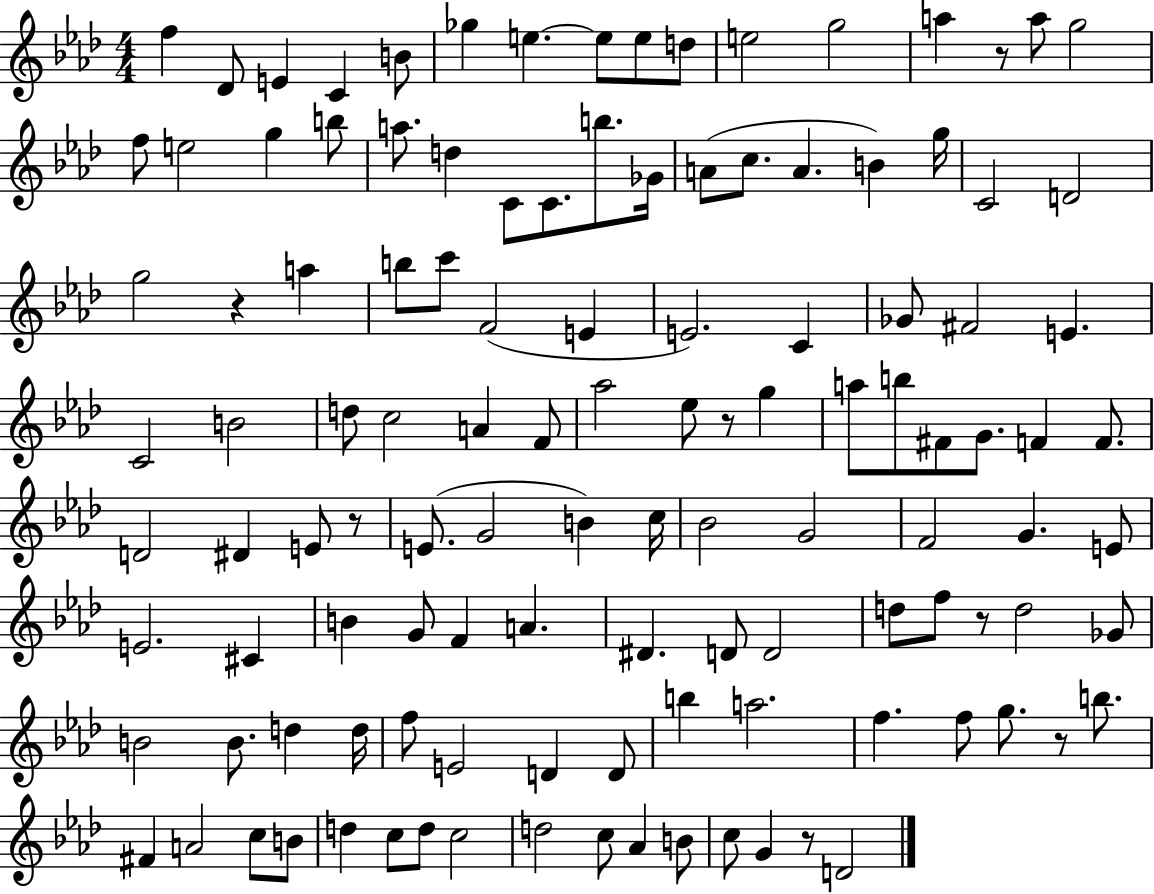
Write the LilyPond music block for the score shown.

{
  \clef treble
  \numericTimeSignature
  \time 4/4
  \key aes \major
  f''4 des'8 e'4 c'4 b'8 | ges''4 e''4.~ e''8 e''8 d''8 | e''2 g''2 | a''4 r8 a''8 g''2 | \break f''8 e''2 g''4 b''8 | a''8. d''4 c'8 c'8. b''8. ges'16 | a'8( c''8. a'4. b'4) g''16 | c'2 d'2 | \break g''2 r4 a''4 | b''8 c'''8 f'2( e'4 | e'2.) c'4 | ges'8 fis'2 e'4. | \break c'2 b'2 | d''8 c''2 a'4 f'8 | aes''2 ees''8 r8 g''4 | a''8 b''8 fis'8 g'8. f'4 f'8. | \break d'2 dis'4 e'8 r8 | e'8.( g'2 b'4) c''16 | bes'2 g'2 | f'2 g'4. e'8 | \break e'2. cis'4 | b'4 g'8 f'4 a'4. | dis'4. d'8 d'2 | d''8 f''8 r8 d''2 ges'8 | \break b'2 b'8. d''4 d''16 | f''8 e'2 d'4 d'8 | b''4 a''2. | f''4. f''8 g''8. r8 b''8. | \break fis'4 a'2 c''8 b'8 | d''4 c''8 d''8 c''2 | d''2 c''8 aes'4 b'8 | c''8 g'4 r8 d'2 | \break \bar "|."
}